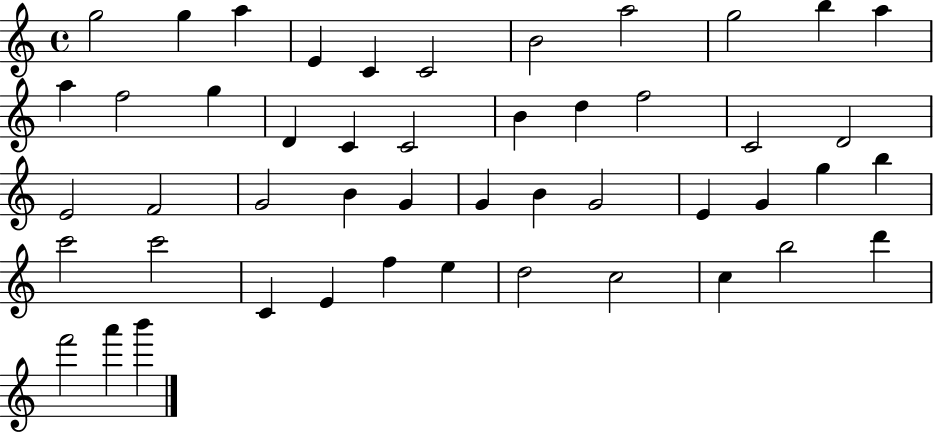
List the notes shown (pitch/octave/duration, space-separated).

G5/h G5/q A5/q E4/q C4/q C4/h B4/h A5/h G5/h B5/q A5/q A5/q F5/h G5/q D4/q C4/q C4/h B4/q D5/q F5/h C4/h D4/h E4/h F4/h G4/h B4/q G4/q G4/q B4/q G4/h E4/q G4/q G5/q B5/q C6/h C6/h C4/q E4/q F5/q E5/q D5/h C5/h C5/q B5/h D6/q F6/h A6/q B6/q